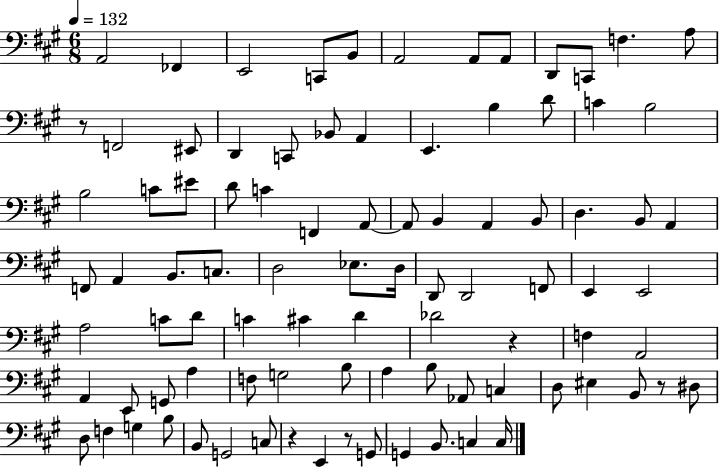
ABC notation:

X:1
T:
M:6/8
L:1/8
Q:1/4=132
K:A clef=bass
A,,4 _F,,2 | E,,4 =C,, B,, | A,,4 A,, A,, | D,, =C,, =F,3 A, |
z =F,,4 ^E,, | D,,2 =C,, _B,, A,,2 | E,,3 B,2 D | =C2 B,4 |
B,4 =C ^E | D =C2 =F,,2 A,,- | A,, B,,2 A,,2 B,, | D,3 B,, A,,2 |
=F,, A,,2 B,,3/2 =C,3/2 | D,4 _E,3/2 D,/2 | D,, D,,4 =F,, | E,,2 E,,4 |
A,4 =C D | =C2 ^C2 D2 | _D4 z2 | =F,2 A,,4 |
A,,2 E,, =G,, A,2 | =F, =G,4 B, | A,2 B, _A,, =C,2 | D, ^E,2 B,, z ^D, |
D, =F,2 =G,2 B, | B,, =G,,4 =C, | z2 E,,2 z =G,, | =G,,2 B,,3/2 =C,2 =C,/2 |]